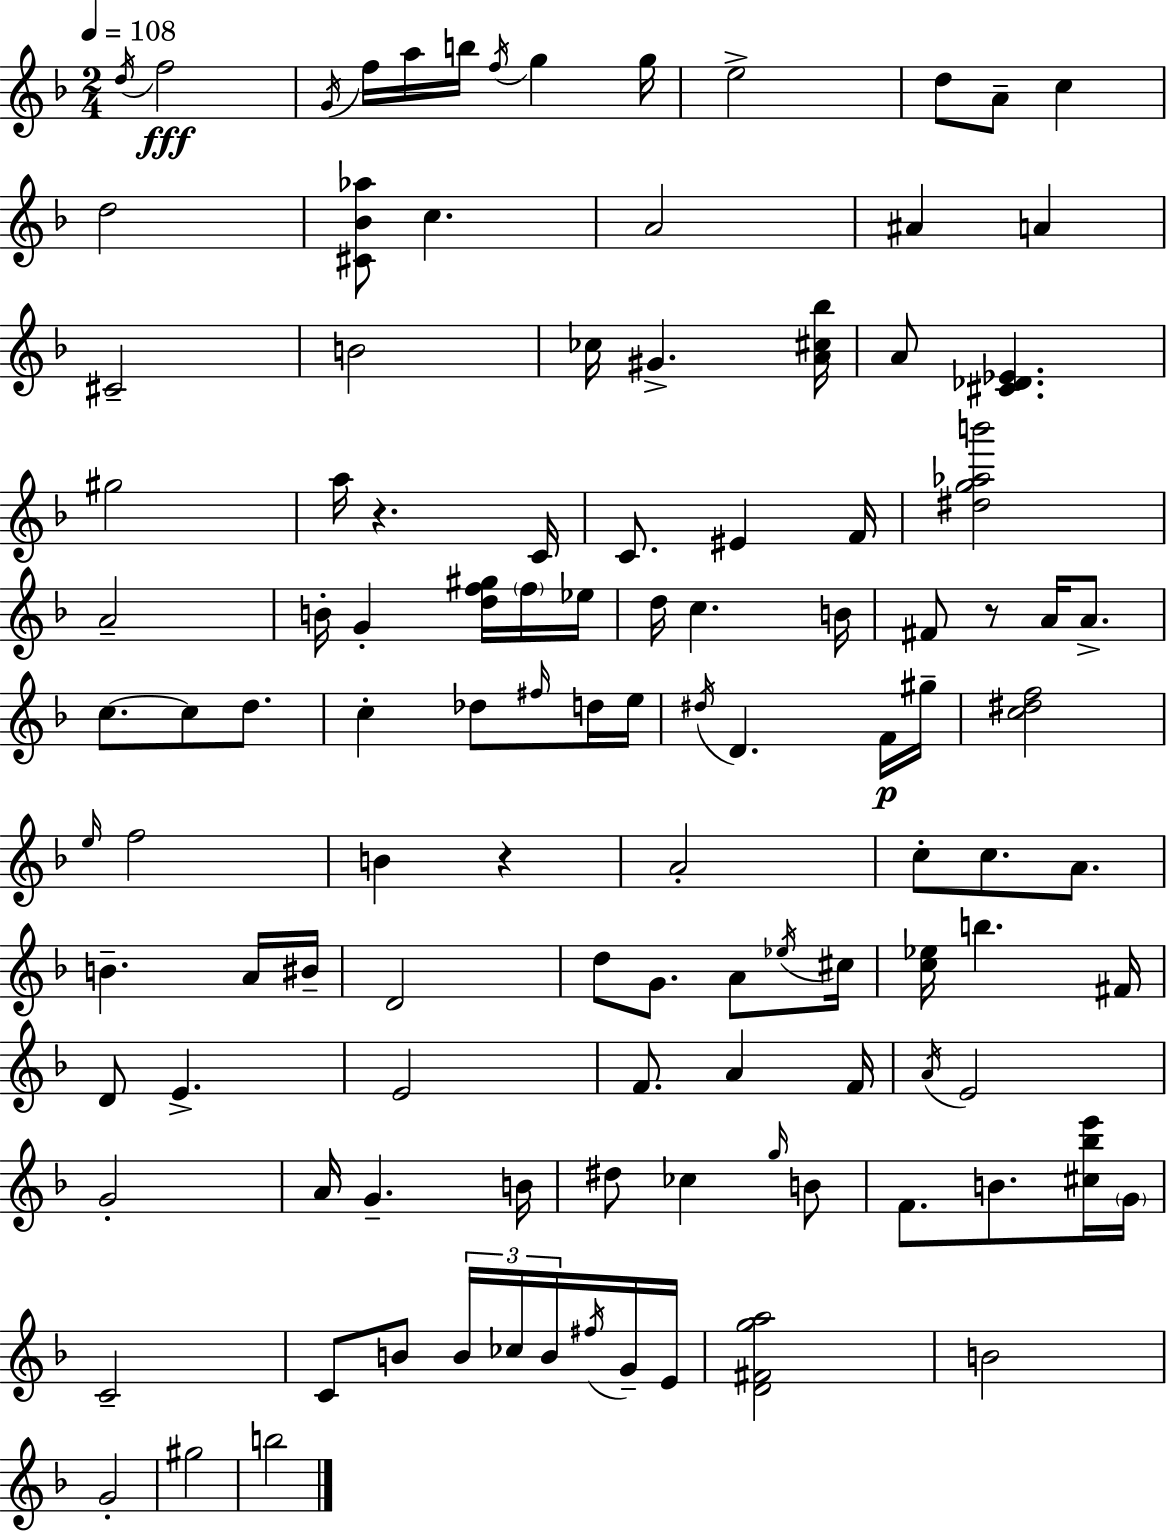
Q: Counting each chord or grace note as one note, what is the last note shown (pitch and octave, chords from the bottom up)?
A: B5